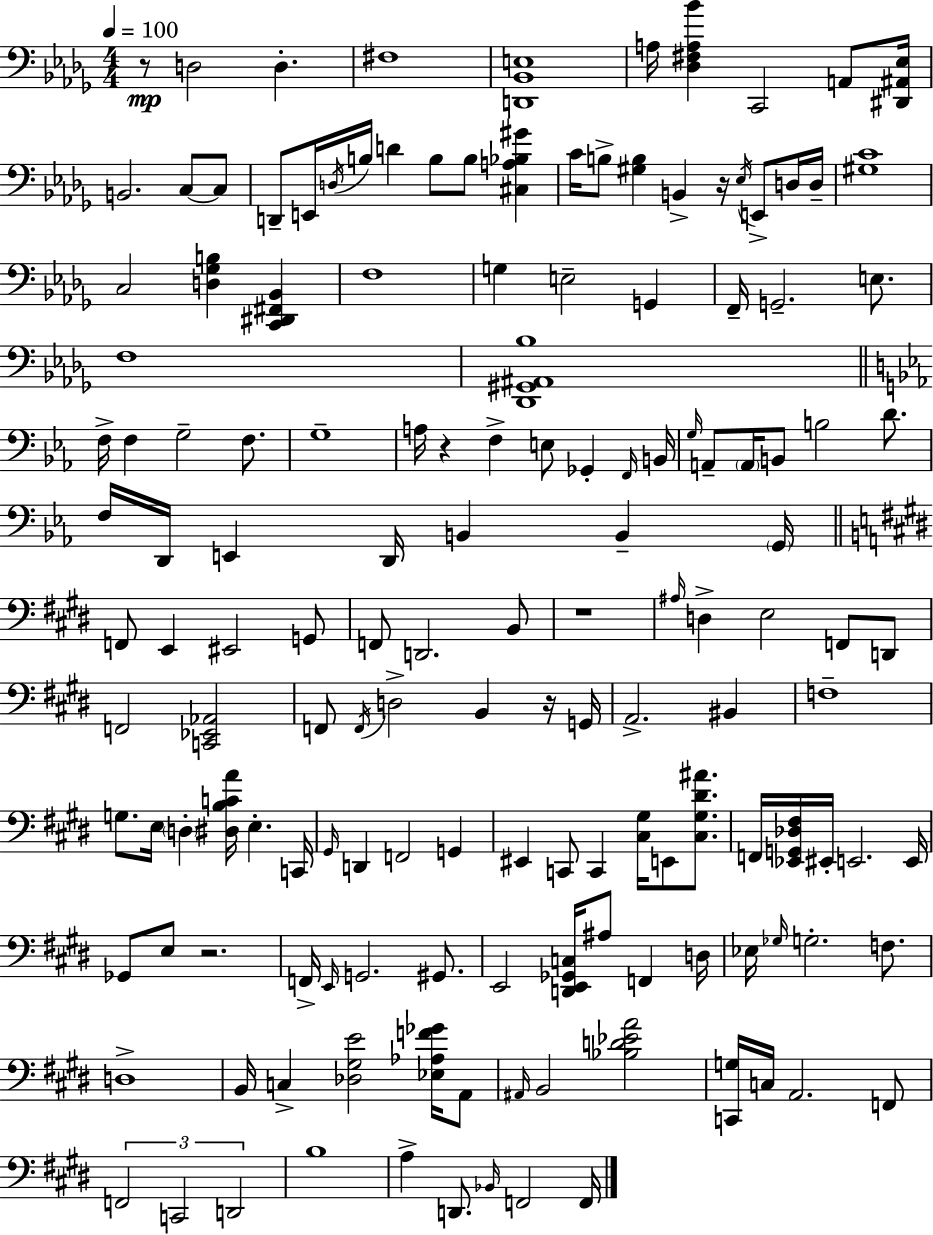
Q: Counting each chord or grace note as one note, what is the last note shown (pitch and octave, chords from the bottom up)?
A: F2